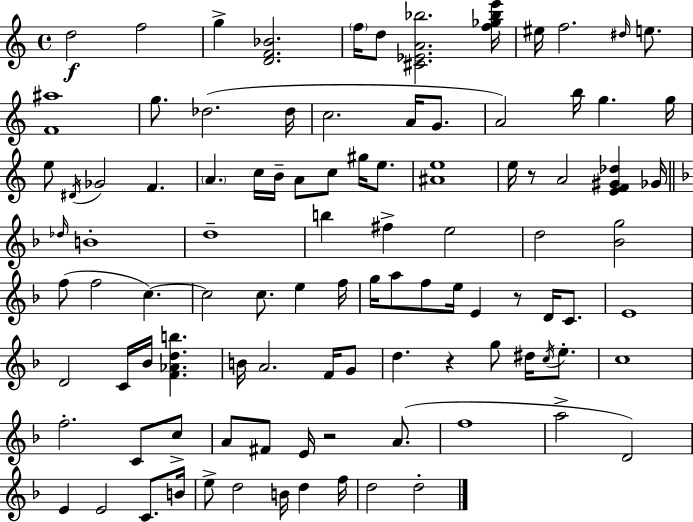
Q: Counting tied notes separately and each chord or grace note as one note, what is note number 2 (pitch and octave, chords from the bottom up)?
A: F5